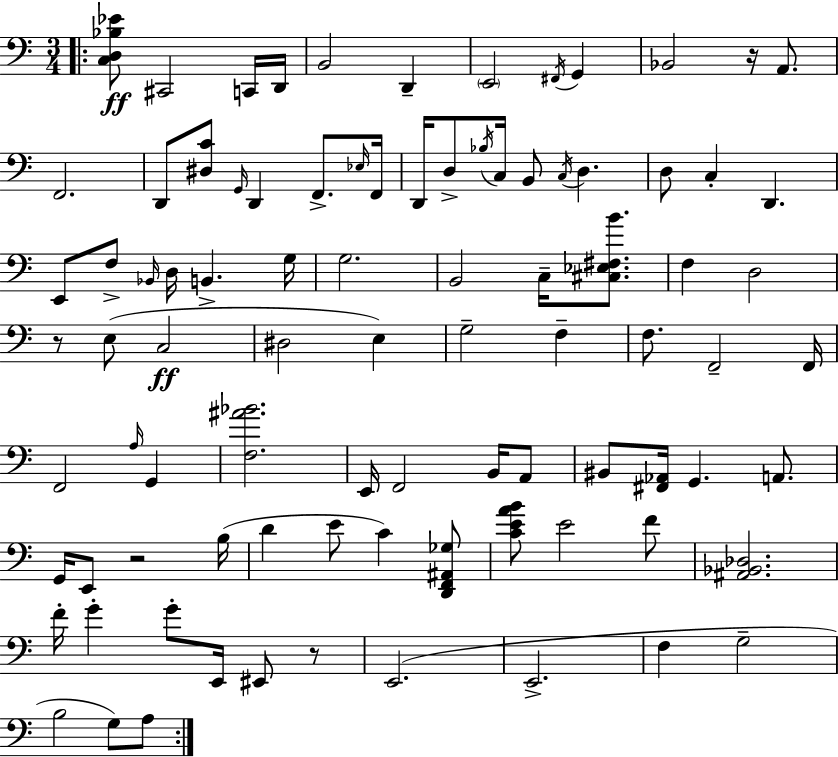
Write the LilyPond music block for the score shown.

{
  \clef bass
  \numericTimeSignature
  \time 3/4
  \key a \minor
  \repeat volta 2 { \bar ".|:" <c d bes ees'>8\ff cis,2 c,16 d,16 | b,2 d,4-- | \parenthesize e,2 \acciaccatura { fis,16 } g,4 | bes,2 r16 a,8. | \break f,2. | d,8 <dis c'>8 \grace { g,16 } d,4 f,8.-> \grace { ees16 } f,16 | d,16 d8-> \acciaccatura { bes16 } c16 b,8 \acciaccatura { c16 } d4. | d8 c4-. d,4. | \break e,8 f8-> \grace { bes,16 } d16 b,4.-> g16 | g2. | b,2 c16-- <cis ees fis b'>8. | f4 d2 | \break r8 e8( c2\ff | dis2 e4) | g2-- f4-- | f8. f,2-- f,16 | \break f,2 \grace { a16 } g,4 | <f ais' bes'>2. | e,16 f,2 b,16 a,8 | bis,8 <fis, aes,>16 g,4. a,8. | \break g,16 e,8 r2 b16( | d'4 e'8 c'4) <d, f, ais, ges>8 | <c' e' a' b'>8 e'2 f'8 | <ais, bes, des>2. | \break f'16-. g'4-. g'8-. e,16 eis,8 r8 | e,2.( | e,2.-> | f4 g2-- | \break b2 g8) a8 | }
}